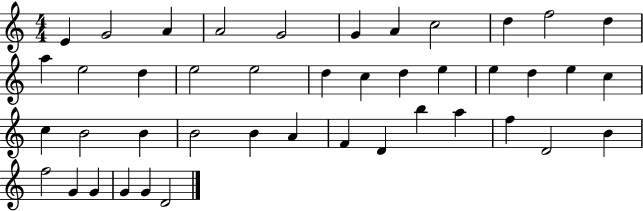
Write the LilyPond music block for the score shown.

{
  \clef treble
  \numericTimeSignature
  \time 4/4
  \key c \major
  e'4 g'2 a'4 | a'2 g'2 | g'4 a'4 c''2 | d''4 f''2 d''4 | \break a''4 e''2 d''4 | e''2 e''2 | d''4 c''4 d''4 e''4 | e''4 d''4 e''4 c''4 | \break c''4 b'2 b'4 | b'2 b'4 a'4 | f'4 d'4 b''4 a''4 | f''4 d'2 b'4 | \break f''2 g'4 g'4 | g'4 g'4 d'2 | \bar "|."
}